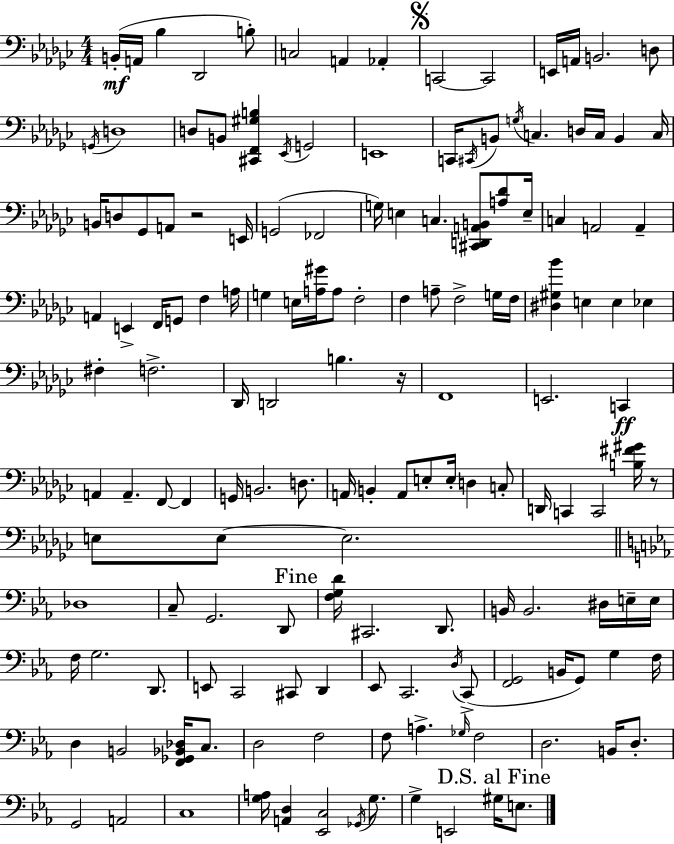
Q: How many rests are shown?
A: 3